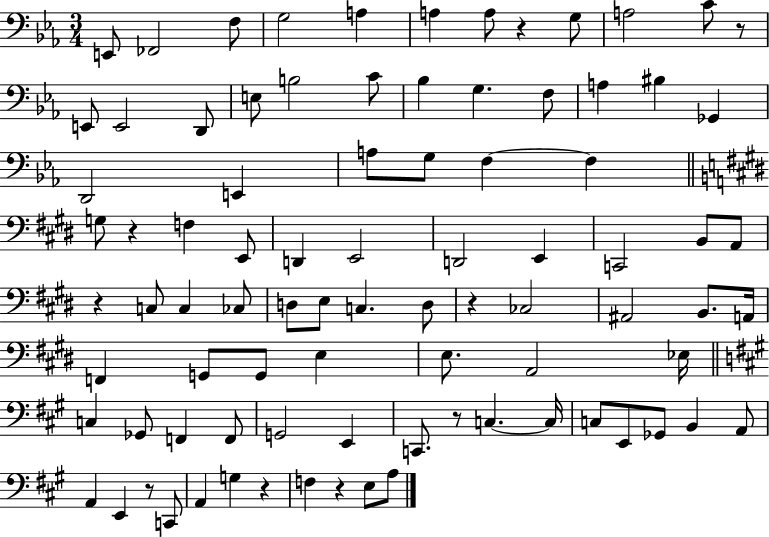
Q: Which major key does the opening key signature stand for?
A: Eb major